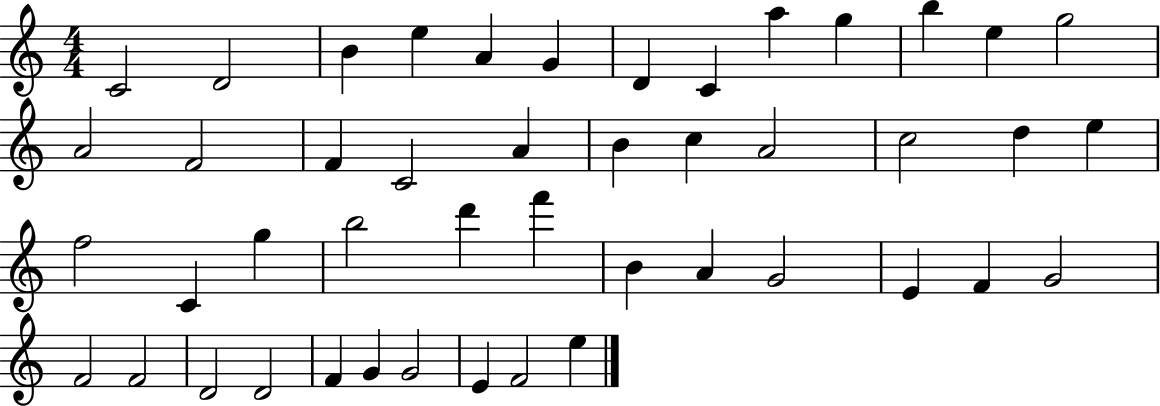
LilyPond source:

{
  \clef treble
  \numericTimeSignature
  \time 4/4
  \key c \major
  c'2 d'2 | b'4 e''4 a'4 g'4 | d'4 c'4 a''4 g''4 | b''4 e''4 g''2 | \break a'2 f'2 | f'4 c'2 a'4 | b'4 c''4 a'2 | c''2 d''4 e''4 | \break f''2 c'4 g''4 | b''2 d'''4 f'''4 | b'4 a'4 g'2 | e'4 f'4 g'2 | \break f'2 f'2 | d'2 d'2 | f'4 g'4 g'2 | e'4 f'2 e''4 | \break \bar "|."
}